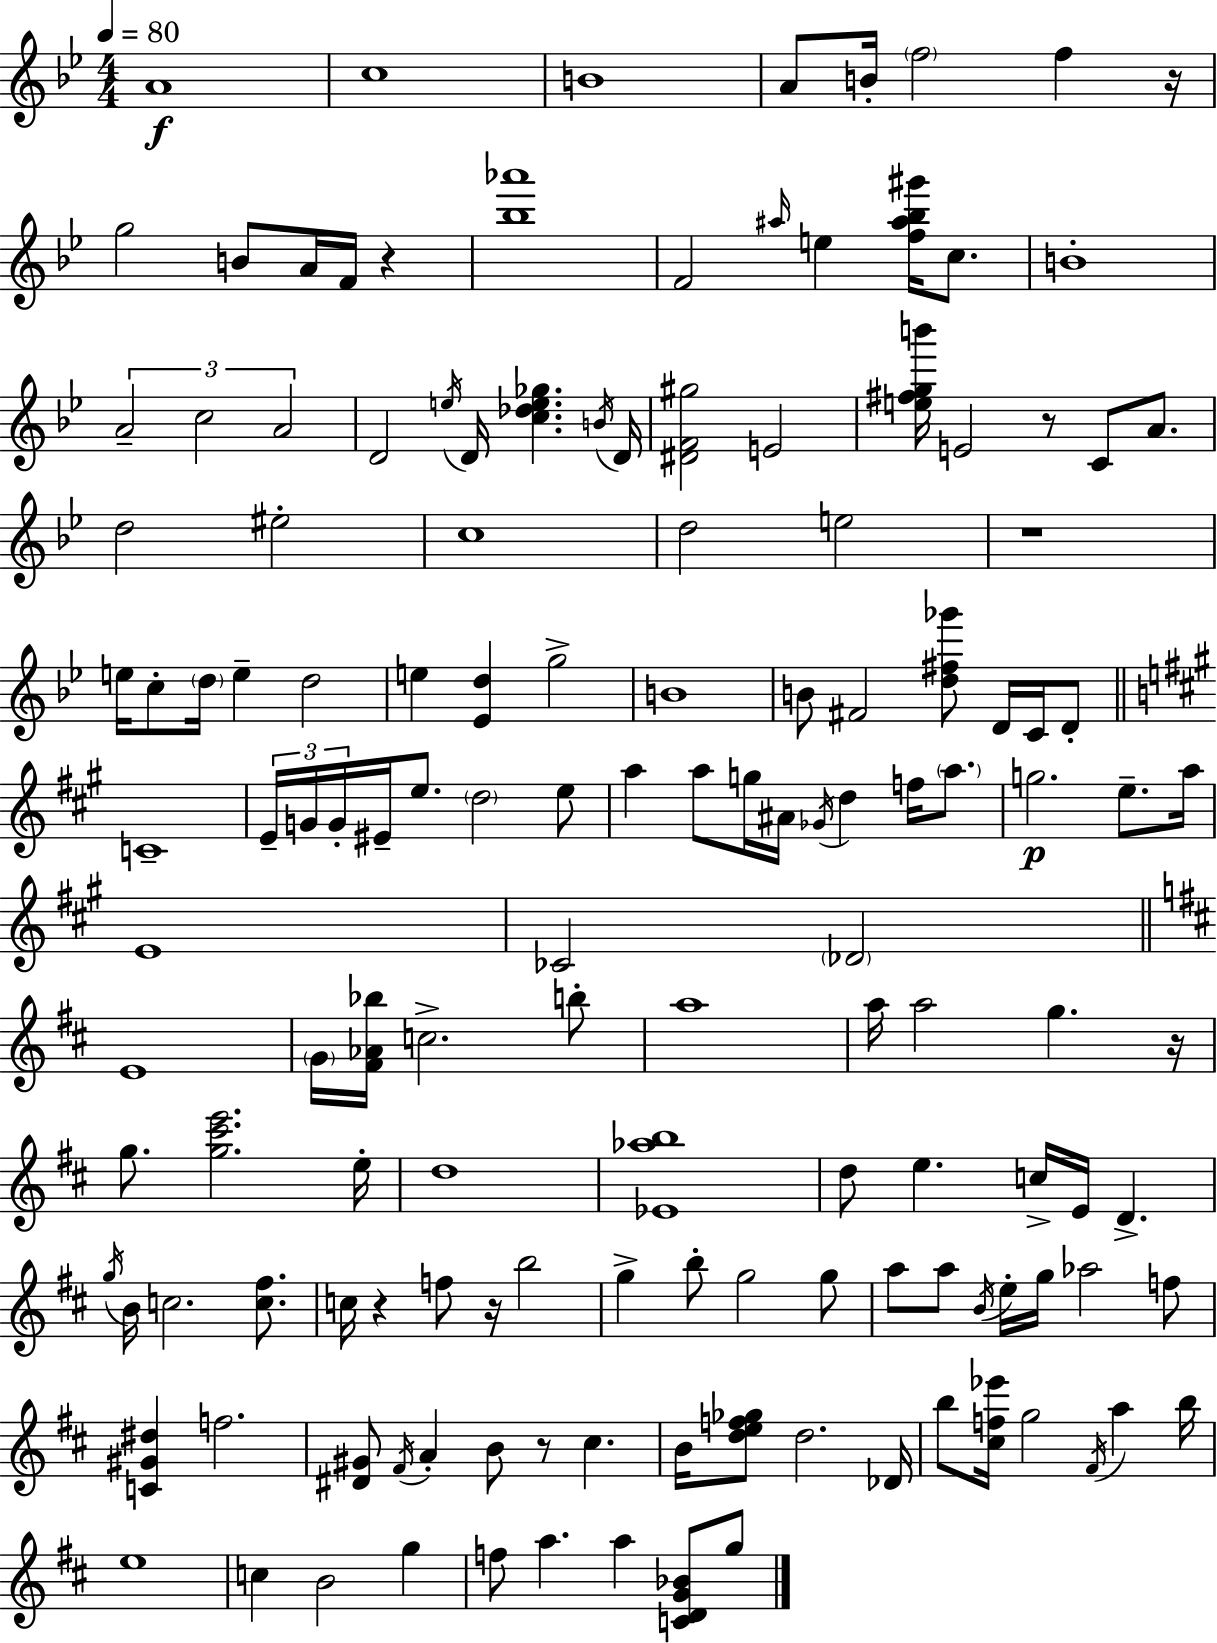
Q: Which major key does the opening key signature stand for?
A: Bb major